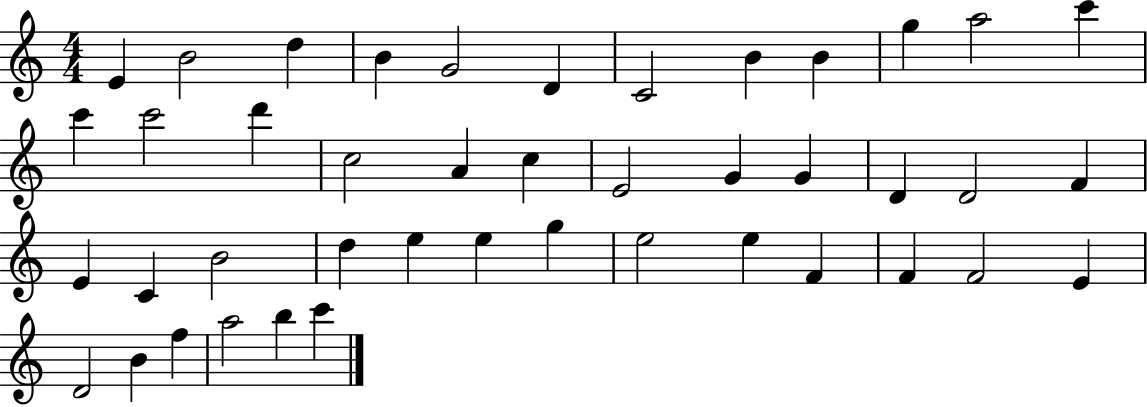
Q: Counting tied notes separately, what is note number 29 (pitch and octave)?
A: E5